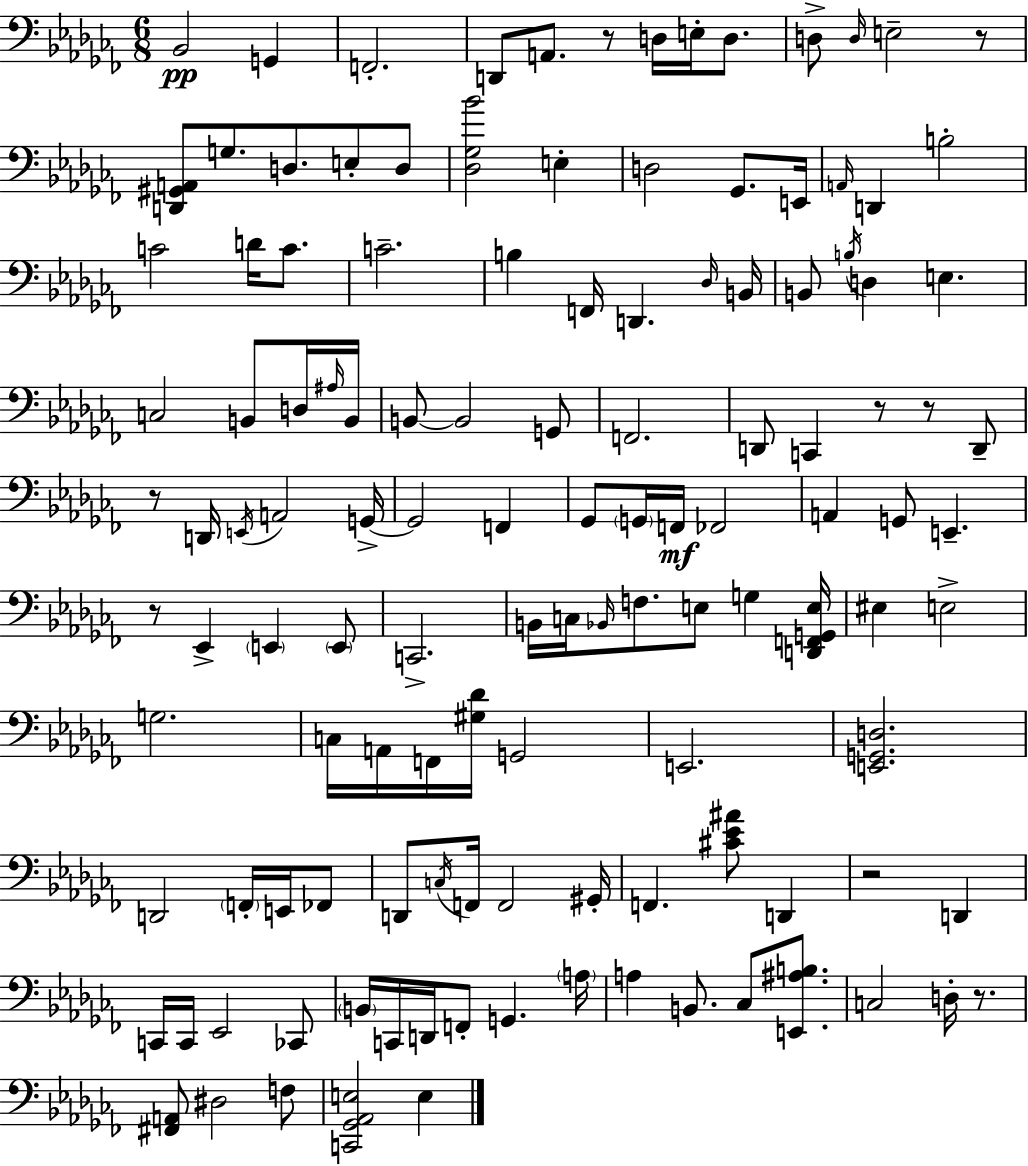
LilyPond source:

{
  \clef bass
  \numericTimeSignature
  \time 6/8
  \key aes \minor
  bes,2\pp g,4 | f,2.-. | d,8 a,8. r8 d16 e16-. d8. | d8-> \grace { d16 } e2-- r8 | \break <d, gis, a,>8 g8. d8. e8-. d8 | <des ges bes'>2 e4-. | d2 ges,8. e,16 | \grace { a,16 } d,4 b2-. | \break c'2 d'16 c'8. | c'2.-- | b4 f,16 d,4. \grace { des16 } b,16 | b,8 \acciaccatura { b16 } d4 e4. | \break c2 b,8 d16 \grace { ais16 } b,16 | b,8~ b,2 g,8 | f,2. | d,8 c,4 r8 r8 d,8-- | \break r8 d,16 \acciaccatura { e,16 } a,2 g,16->~ | g,2 f,4 | ges,8 \parenthesize g,16 f,16\mf fes,2 | a,4 g,8 e,4.-- | \break r8 ees,4-> \parenthesize e,4 \parenthesize e,8 | c,2.-> | b,16 c16 \grace { bes,16 } f8. e8 g4 <d, f, g, e>16 | eis4 e2-> | \break g2. | c16 a,16 f,16 <gis des'>16 g,2 | e,2. | <e, g, d>2. | \break d,2 \parenthesize f,16-. e,16 fes,8 | d,8 \acciaccatura { c16 } f,16 f,2 gis,16-. | f,4. <cis' ees' ais'>8 d,4 | r2 d,4 | \break c,16 c,16 ees,2 ces,8 | \parenthesize b,16 c,16 d,16 f,8-. g,4. \parenthesize a16 | a4 b,8. ces8 <e, ais b>8. | c2 d16-. r8. | \break <fis, a,>8 dis2 f8 | <c, ges, aes, e>2 e4 | \bar "|."
}